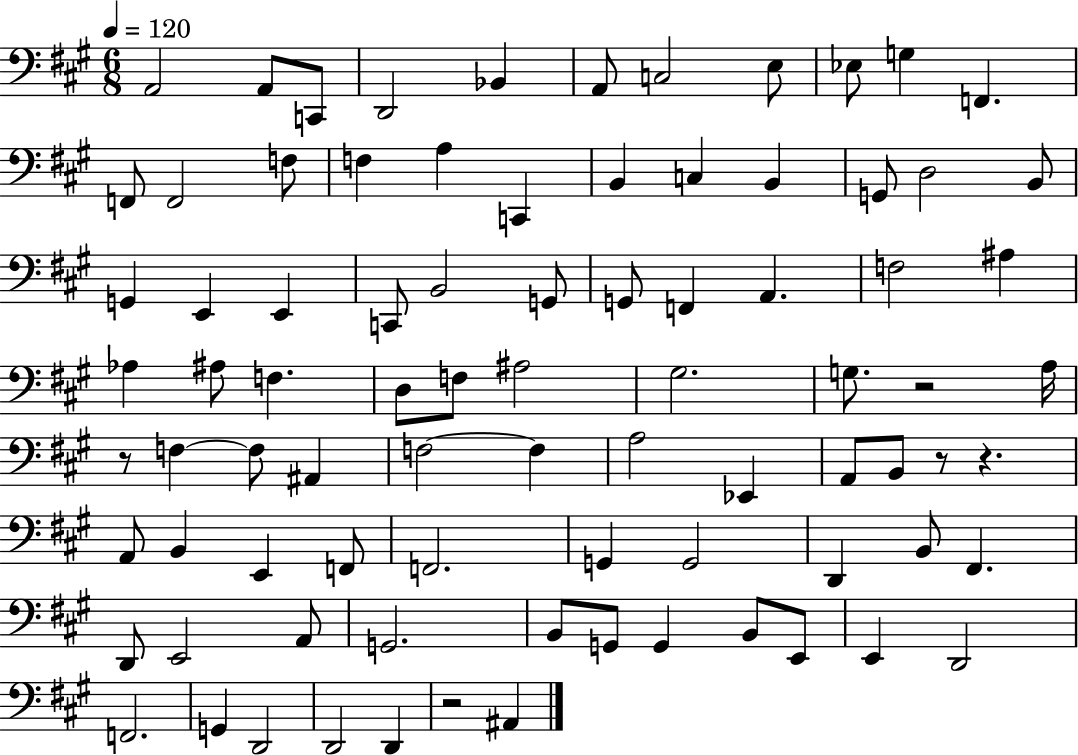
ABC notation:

X:1
T:
M:6/8
L:1/8
Q:1/4=120
K:A clef=bass
A,,4 A,, =C,, | D,,4 _B,,2 | A,, =C,4 E, | _E, =G,2 =F,,3 |
=F,, =F,,4 =F, | =F,2 A,2 =C,,2 | B,,2 =C,2 B,,2 | =G,, D,4 B,, |
=G,,2 E,,2 E,,2 | =C,, B,,4 =G,, | =G,, =F,,2 A,,3 | =F,4 ^A,2 |
_A,2 ^A, =F,3 | D, =F, ^A,4 | G,6 | =G,3/2 z4 A,/2 |
z =F,2- =F, ^A,,2 | =F,4- =F,2 | A,4 _E,,2 | A,, B,, z z3 |
A,, B,,2 E,,2 =F,, | =F,,6 | =G,,2 =G,,4 | D,,2 B,, F,,3 |
D,, E,,4 A,, | =G,,6 | B,, =G,, =G,,2 B,, E,, | E,,2 D,,4 |
=F,,6 | =G,,2 D,,4 | D,,4 D,,2 | z4 ^A,,2 |]